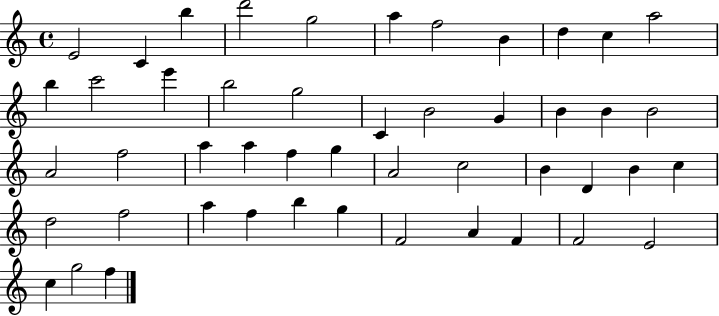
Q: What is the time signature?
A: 4/4